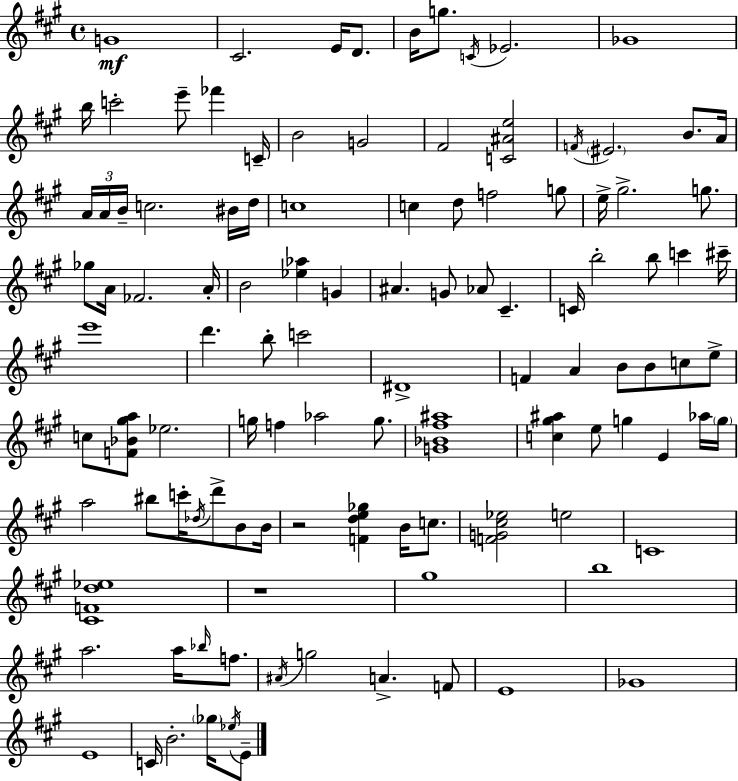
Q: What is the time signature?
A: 4/4